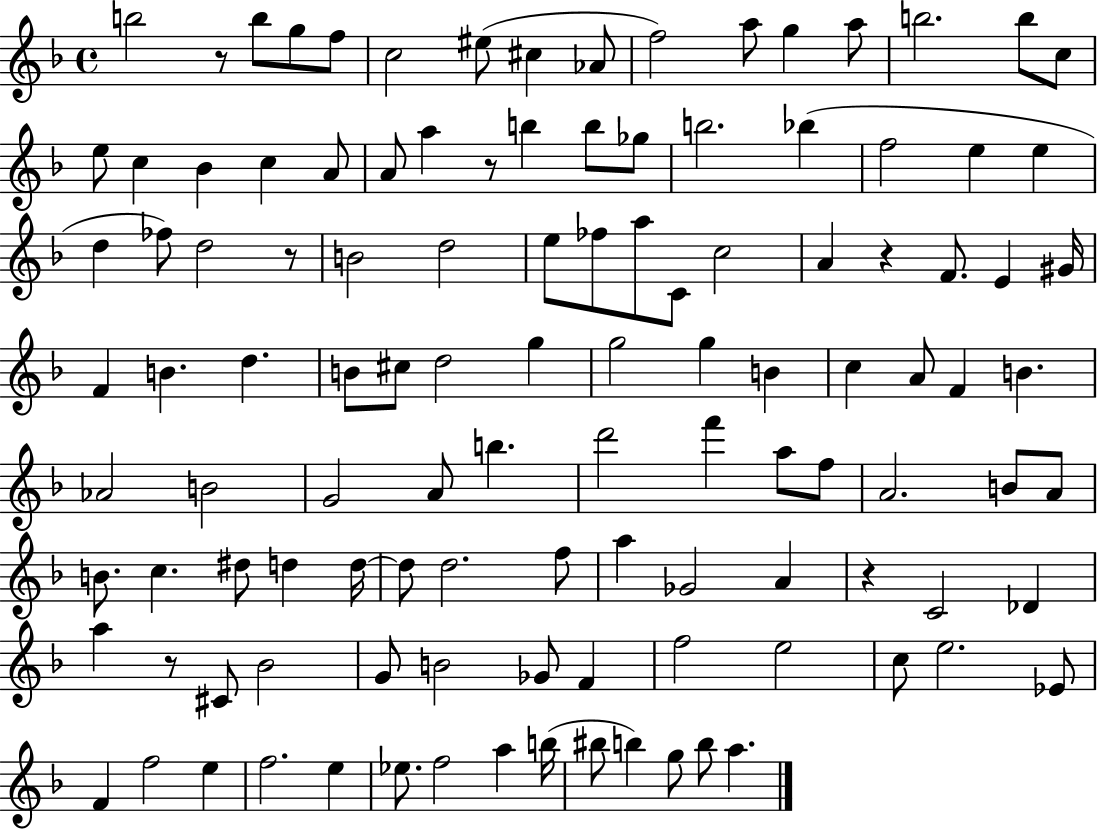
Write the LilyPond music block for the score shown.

{
  \clef treble
  \time 4/4
  \defaultTimeSignature
  \key f \major
  b''2 r8 b''8 g''8 f''8 | c''2 eis''8( cis''4 aes'8 | f''2) a''8 g''4 a''8 | b''2. b''8 c''8 | \break e''8 c''4 bes'4 c''4 a'8 | a'8 a''4 r8 b''4 b''8 ges''8 | b''2. bes''4( | f''2 e''4 e''4 | \break d''4 fes''8) d''2 r8 | b'2 d''2 | e''8 fes''8 a''8 c'8 c''2 | a'4 r4 f'8. e'4 gis'16 | \break f'4 b'4. d''4. | b'8 cis''8 d''2 g''4 | g''2 g''4 b'4 | c''4 a'8 f'4 b'4. | \break aes'2 b'2 | g'2 a'8 b''4. | d'''2 f'''4 a''8 f''8 | a'2. b'8 a'8 | \break b'8. c''4. dis''8 d''4 d''16~ | d''8 d''2. f''8 | a''4 ges'2 a'4 | r4 c'2 des'4 | \break a''4 r8 cis'8 bes'2 | g'8 b'2 ges'8 f'4 | f''2 e''2 | c''8 e''2. ees'8 | \break f'4 f''2 e''4 | f''2. e''4 | ees''8. f''2 a''4 b''16( | bis''8 b''4) g''8 b''8 a''4. | \break \bar "|."
}